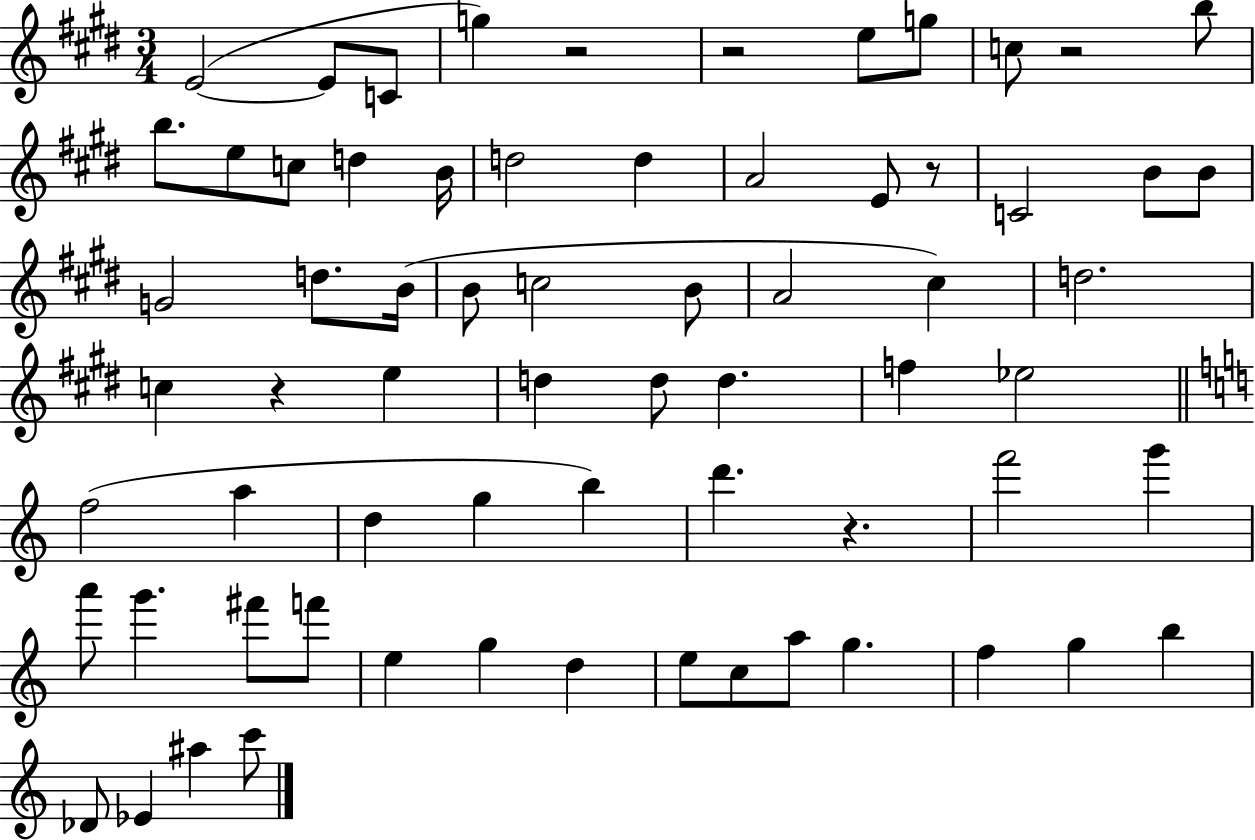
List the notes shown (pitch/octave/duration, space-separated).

E4/h E4/e C4/e G5/q R/h R/h E5/e G5/e C5/e R/h B5/e B5/e. E5/e C5/e D5/q B4/s D5/h D5/q A4/h E4/e R/e C4/h B4/e B4/e G4/h D5/e. B4/s B4/e C5/h B4/e A4/h C#5/q D5/h. C5/q R/q E5/q D5/q D5/e D5/q. F5/q Eb5/h F5/h A5/q D5/q G5/q B5/q D6/q. R/q. F6/h G6/q A6/e G6/q. F#6/e F6/e E5/q G5/q D5/q E5/e C5/e A5/e G5/q. F5/q G5/q B5/q Db4/e Eb4/q A#5/q C6/e